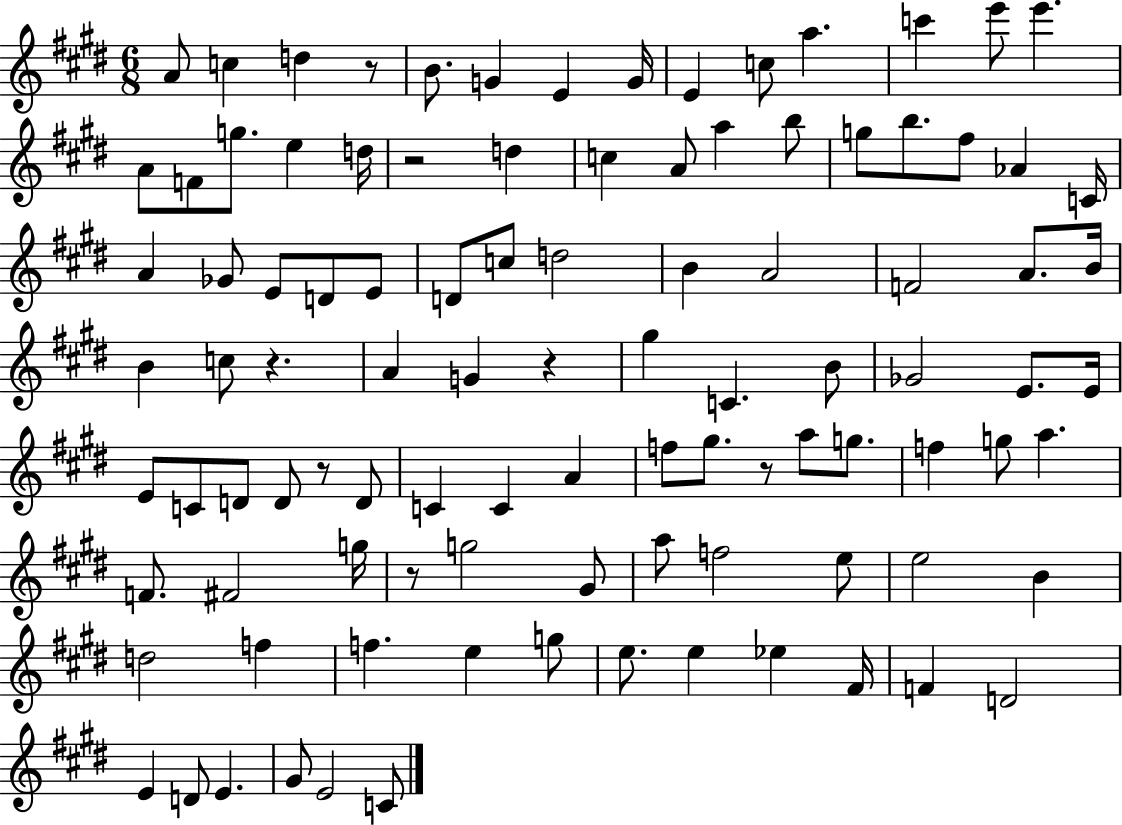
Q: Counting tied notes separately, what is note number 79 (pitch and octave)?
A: F5